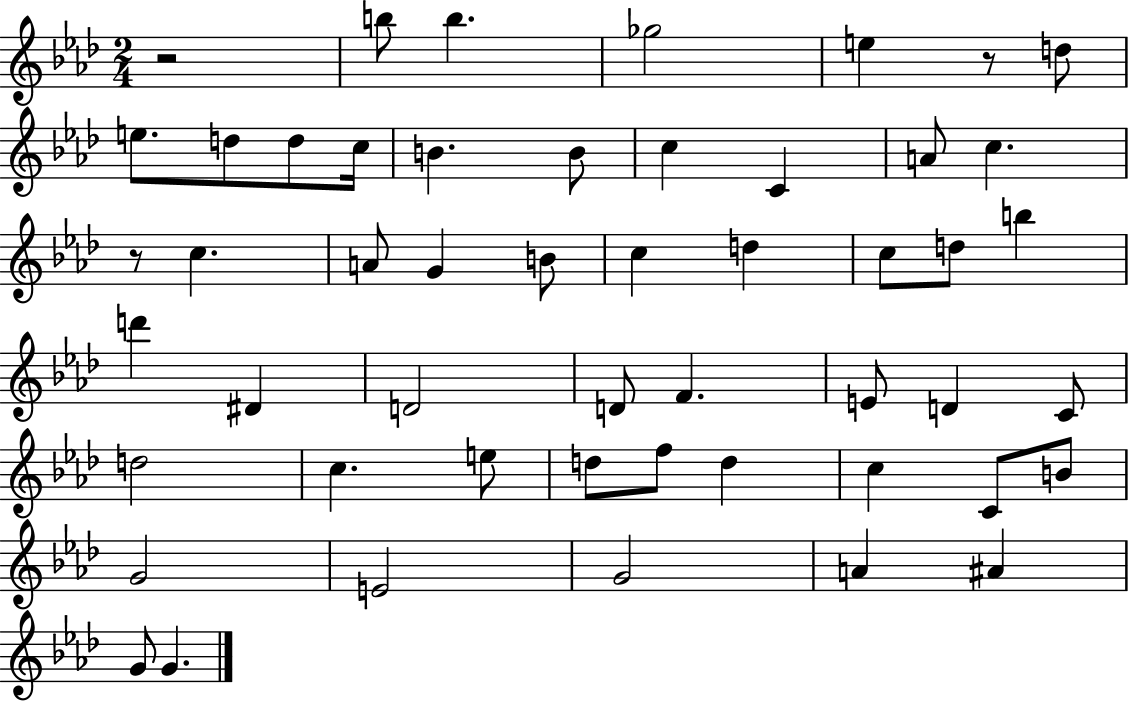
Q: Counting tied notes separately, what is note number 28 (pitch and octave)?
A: D4